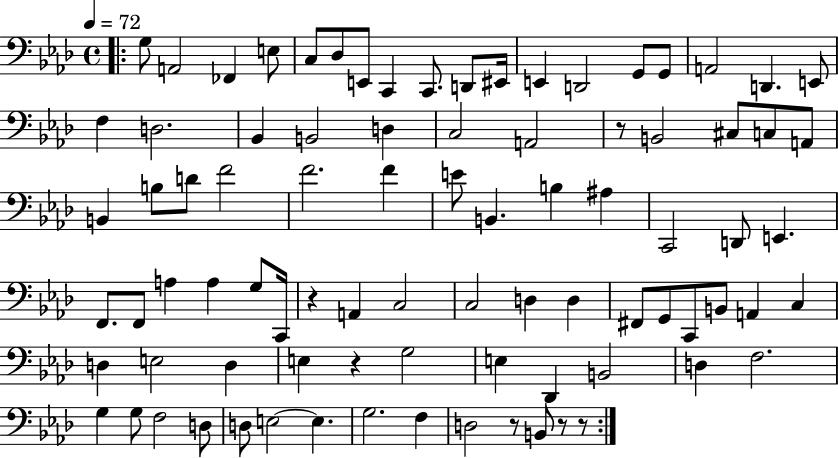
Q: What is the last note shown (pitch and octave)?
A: B2